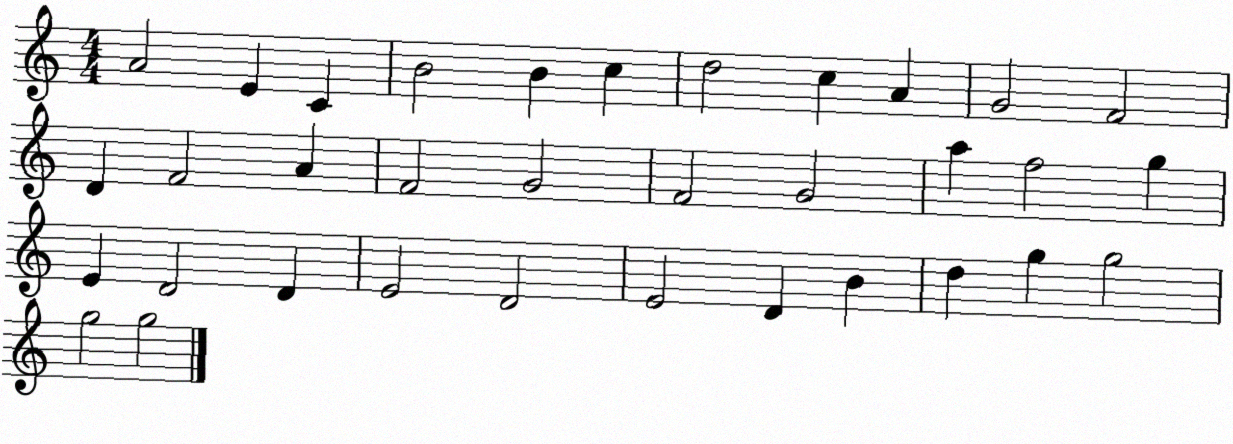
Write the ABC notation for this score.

X:1
T:
M:4/4
L:1/8
K:C
A4 E2 C2 | B4 B2 c2 | d4 c2 A2 | G4 F4 |
D2 F4 A2 | F4 G4 | F4 G4 | a2 f4 g2 |
E2 D4 D2 | E4 D4 | E4 D2 B2 | d2 g2 g4 |
g4 g4 |]